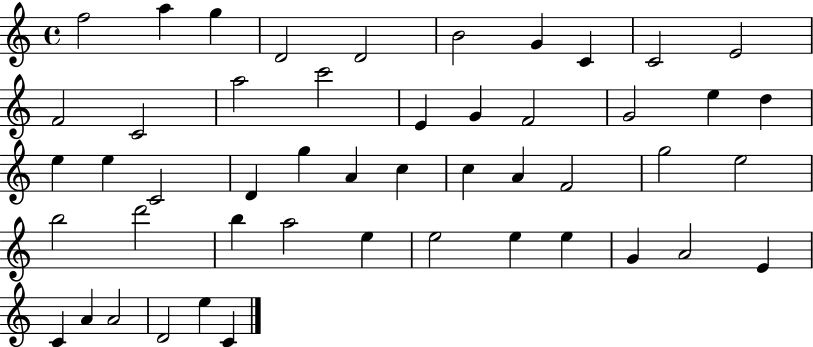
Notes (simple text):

F5/h A5/q G5/q D4/h D4/h B4/h G4/q C4/q C4/h E4/h F4/h C4/h A5/h C6/h E4/q G4/q F4/h G4/h E5/q D5/q E5/q E5/q C4/h D4/q G5/q A4/q C5/q C5/q A4/q F4/h G5/h E5/h B5/h D6/h B5/q A5/h E5/q E5/h E5/q E5/q G4/q A4/h E4/q C4/q A4/q A4/h D4/h E5/q C4/q